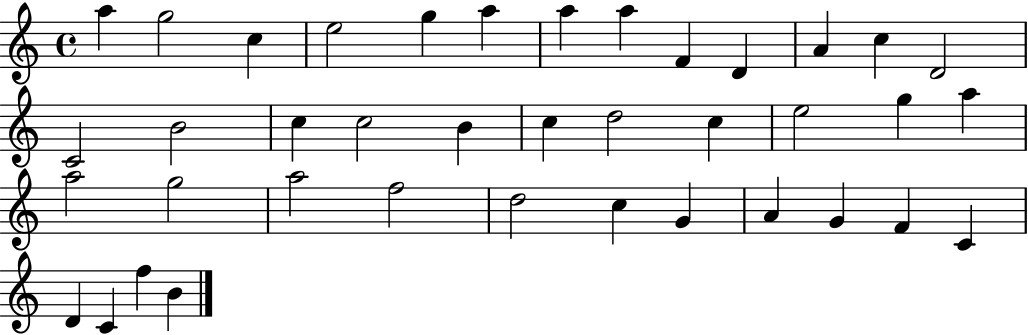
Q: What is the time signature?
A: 4/4